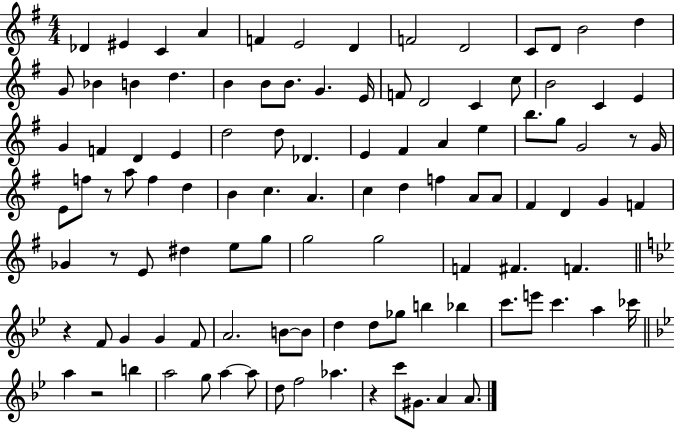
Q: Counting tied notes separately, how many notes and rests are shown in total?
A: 107